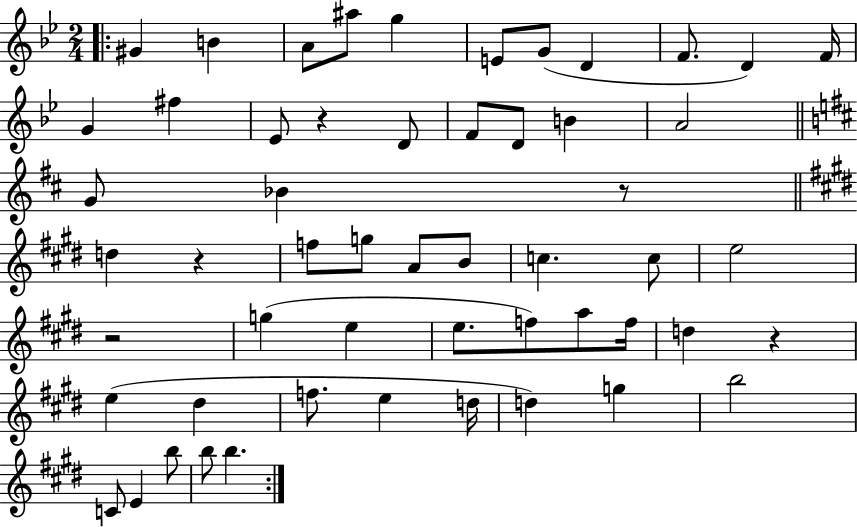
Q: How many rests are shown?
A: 5